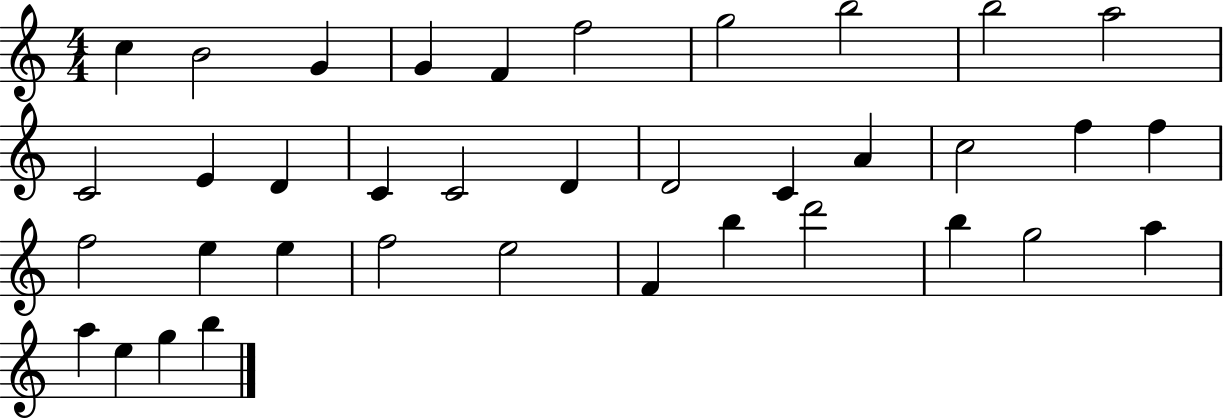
C5/q B4/h G4/q G4/q F4/q F5/h G5/h B5/h B5/h A5/h C4/h E4/q D4/q C4/q C4/h D4/q D4/h C4/q A4/q C5/h F5/q F5/q F5/h E5/q E5/q F5/h E5/h F4/q B5/q D6/h B5/q G5/h A5/q A5/q E5/q G5/q B5/q